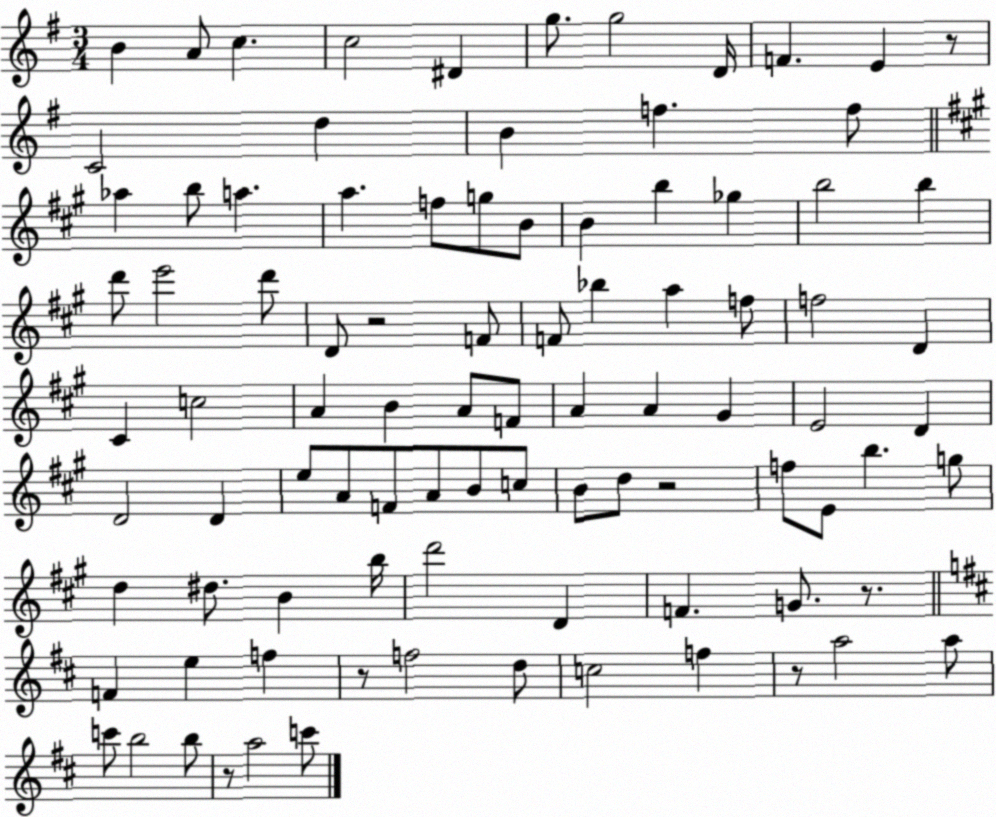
X:1
T:
M:3/4
L:1/8
K:G
B2 A c3 | c4 ^D2 | g3/2 g4 D/2 | =F3 E2 z |
C4 d2 | B2 =f3 =f ||
K:A
_a2 b =a3 | a3 =f =g B | B2 b2 _g2 | b4 b2 |
d' e'4 d' | D z4 =F | =F _b2 a2 =f | =f4 D2 |
C2 =c4 | A2 B2 A =F | A2 A2 G2 | E4 D2 |
D4 D2 | e A =F A B =c | B d z4 | =f E b3 =g |
d2 ^d3/2 B2 b/2 | d'4 D2 | =F3 =G3/2 z3/2 ||
K:D
=F2 e2 =f2 | z =f4 d | =c4 =f2 | z a4 a |
=c' b4 b | z a4 =c' |]